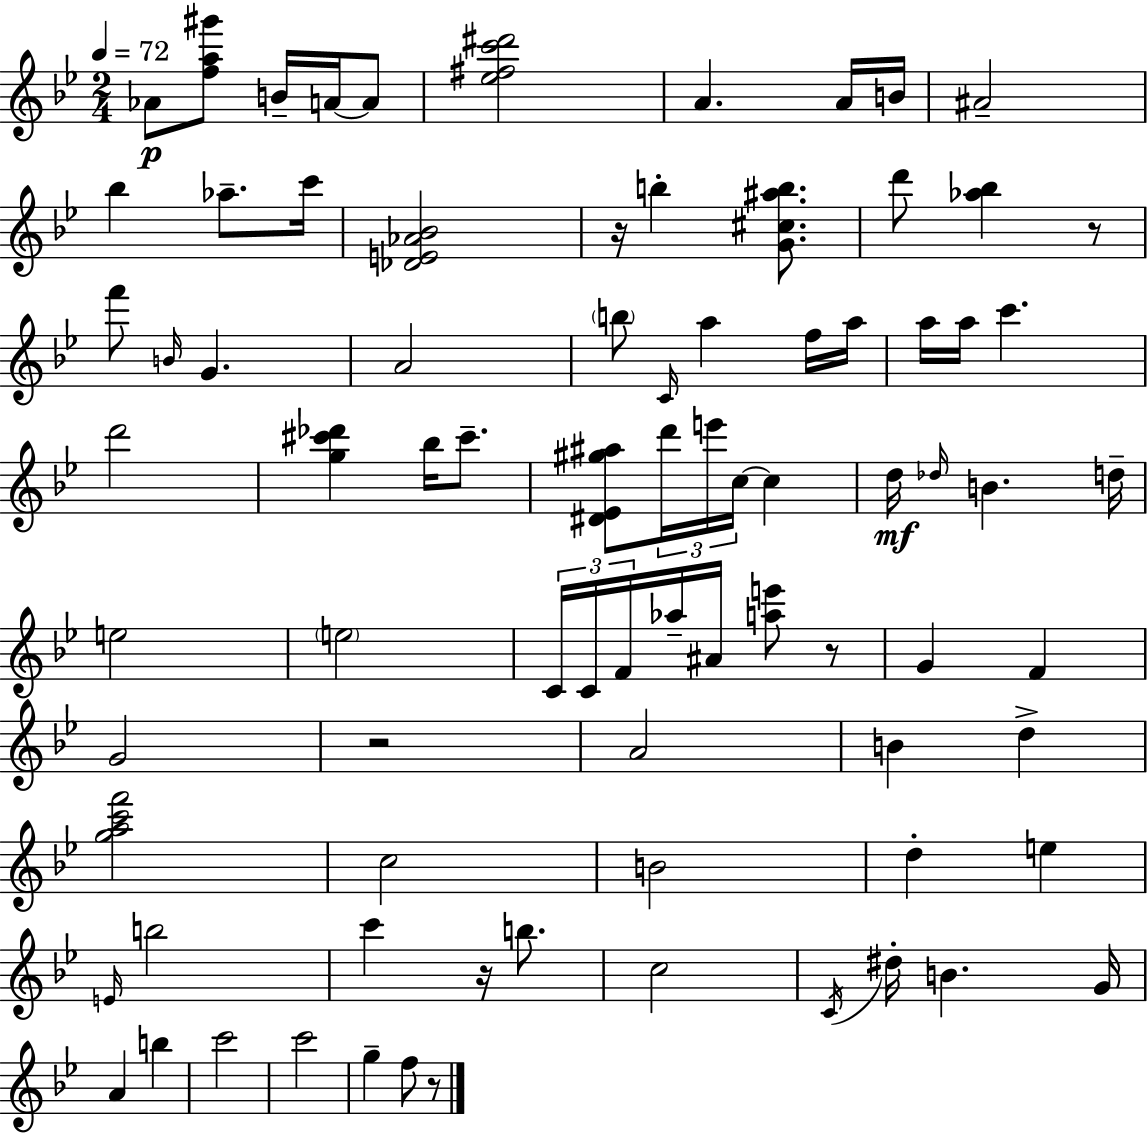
{
  \clef treble
  \numericTimeSignature
  \time 2/4
  \key g \minor
  \tempo 4 = 72
  aes'8\p <f'' a'' gis'''>8 b'16-- a'16~ a'8 | <ees'' fis'' c''' dis'''>2 | a'4. a'16 b'16 | ais'2-- | \break bes''4 aes''8.-- c'''16 | <des' e' aes' bes'>2 | r16 b''4-. <g' cis'' ais'' b''>8. | d'''8 <aes'' bes''>4 r8 | \break f'''8 \grace { b'16 } g'4. | a'2 | \parenthesize b''8 \grace { c'16 } a''4 f''16 a''16 | a''16 a''16 c'''4. | \break d'''2 | <g'' cis''' des'''>4 bes''16 cis'''8.-- | <dis' ees' gis'' ais''>8 \tuplet 3/2 { d'''16 e'''16 c''16~ } c''4 | d''16\mf \grace { des''16 } b'4. d''16-- | \break e''2 | \parenthesize e''2 | \tuplet 3/2 { c'16 c'16 f'16 } aes''16-- ais'16 <a'' e'''>8 r8 | g'4 f'4 | \break g'2 | r2 | a'2 | b'4 d''4-> | \break <g'' a'' c''' f'''>2 | c''2 | b'2 | d''4-. e''4 | \break \grace { e'16 } b''2 | c'''4 r16 b''8. | c''2 | \acciaccatura { c'16 } dis''16-. b'4. g'16 | \break a'4 b''4 | c'''2 | c'''2 | g''4-- f''8 r8 | \break \bar "|."
}